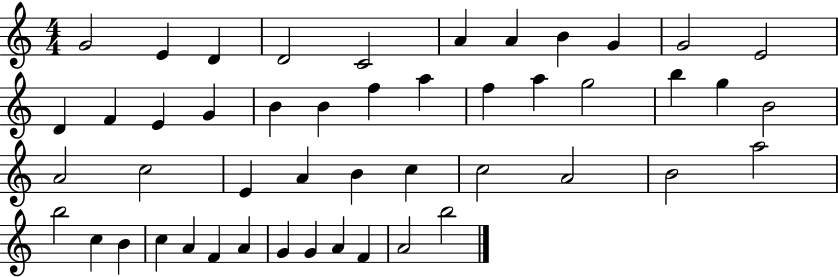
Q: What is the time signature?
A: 4/4